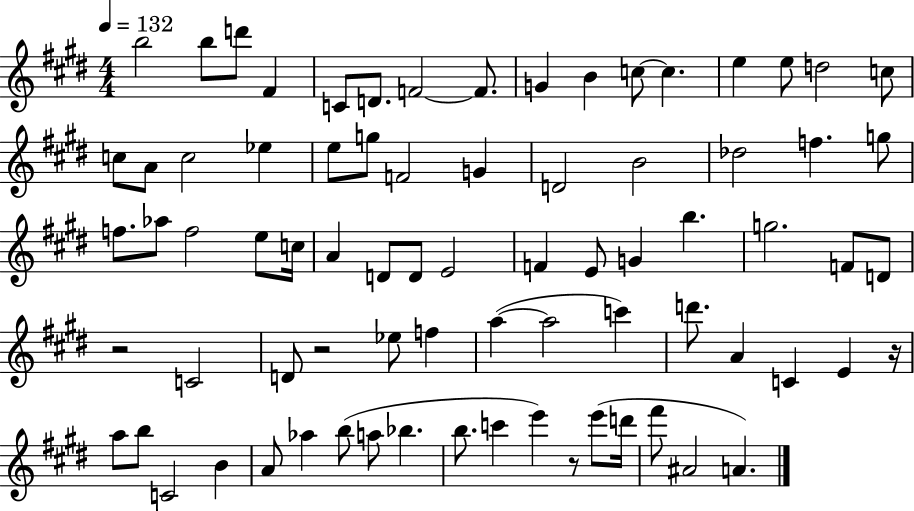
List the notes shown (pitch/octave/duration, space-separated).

B5/h B5/e D6/e F#4/q C4/e D4/e. F4/h F4/e. G4/q B4/q C5/e C5/q. E5/q E5/e D5/h C5/e C5/e A4/e C5/h Eb5/q E5/e G5/e F4/h G4/q D4/h B4/h Db5/h F5/q. G5/e F5/e. Ab5/e F5/h E5/e C5/s A4/q D4/e D4/e E4/h F4/q E4/e G4/q B5/q. G5/h. F4/e D4/e R/h C4/h D4/e R/h Eb5/e F5/q A5/q A5/h C6/q D6/e. A4/q C4/q E4/q R/s A5/e B5/e C4/h B4/q A4/e Ab5/q B5/e A5/e Bb5/q. B5/e. C6/q E6/q R/e E6/e D6/s F#6/e A#4/h A4/q.